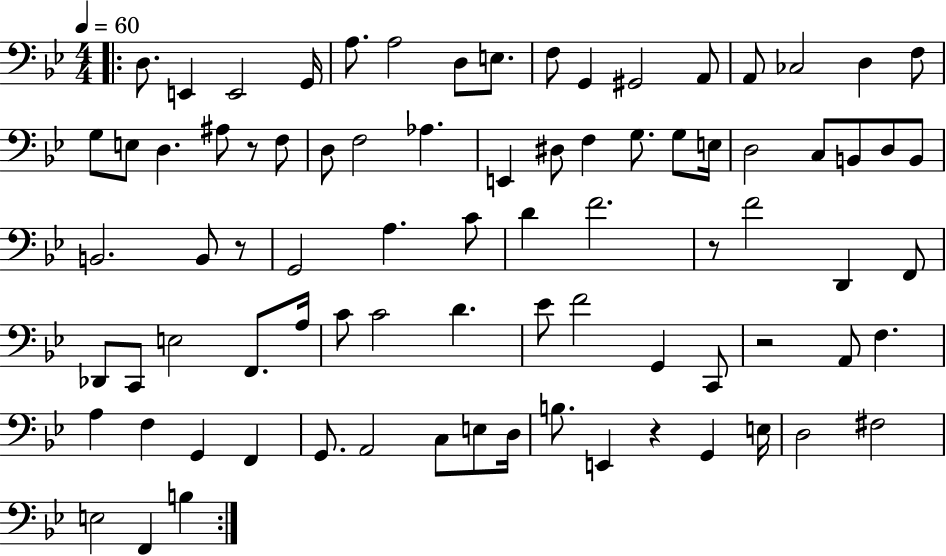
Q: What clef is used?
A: bass